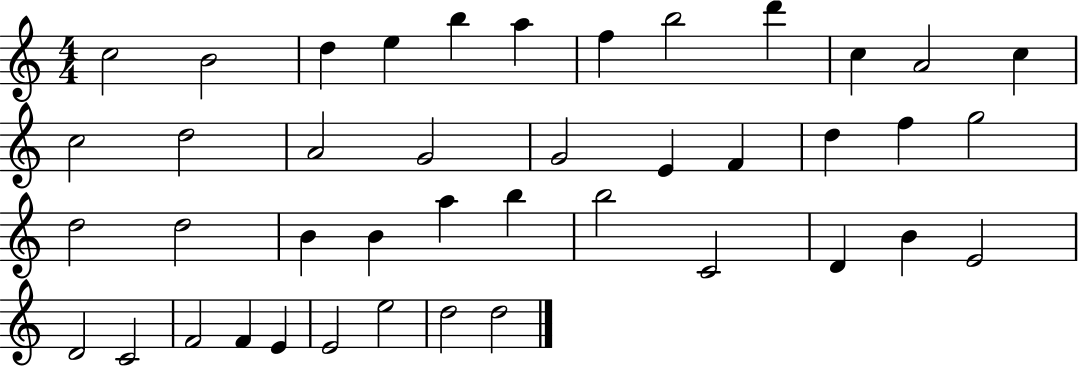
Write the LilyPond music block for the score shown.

{
  \clef treble
  \numericTimeSignature
  \time 4/4
  \key c \major
  c''2 b'2 | d''4 e''4 b''4 a''4 | f''4 b''2 d'''4 | c''4 a'2 c''4 | \break c''2 d''2 | a'2 g'2 | g'2 e'4 f'4 | d''4 f''4 g''2 | \break d''2 d''2 | b'4 b'4 a''4 b''4 | b''2 c'2 | d'4 b'4 e'2 | \break d'2 c'2 | f'2 f'4 e'4 | e'2 e''2 | d''2 d''2 | \break \bar "|."
}